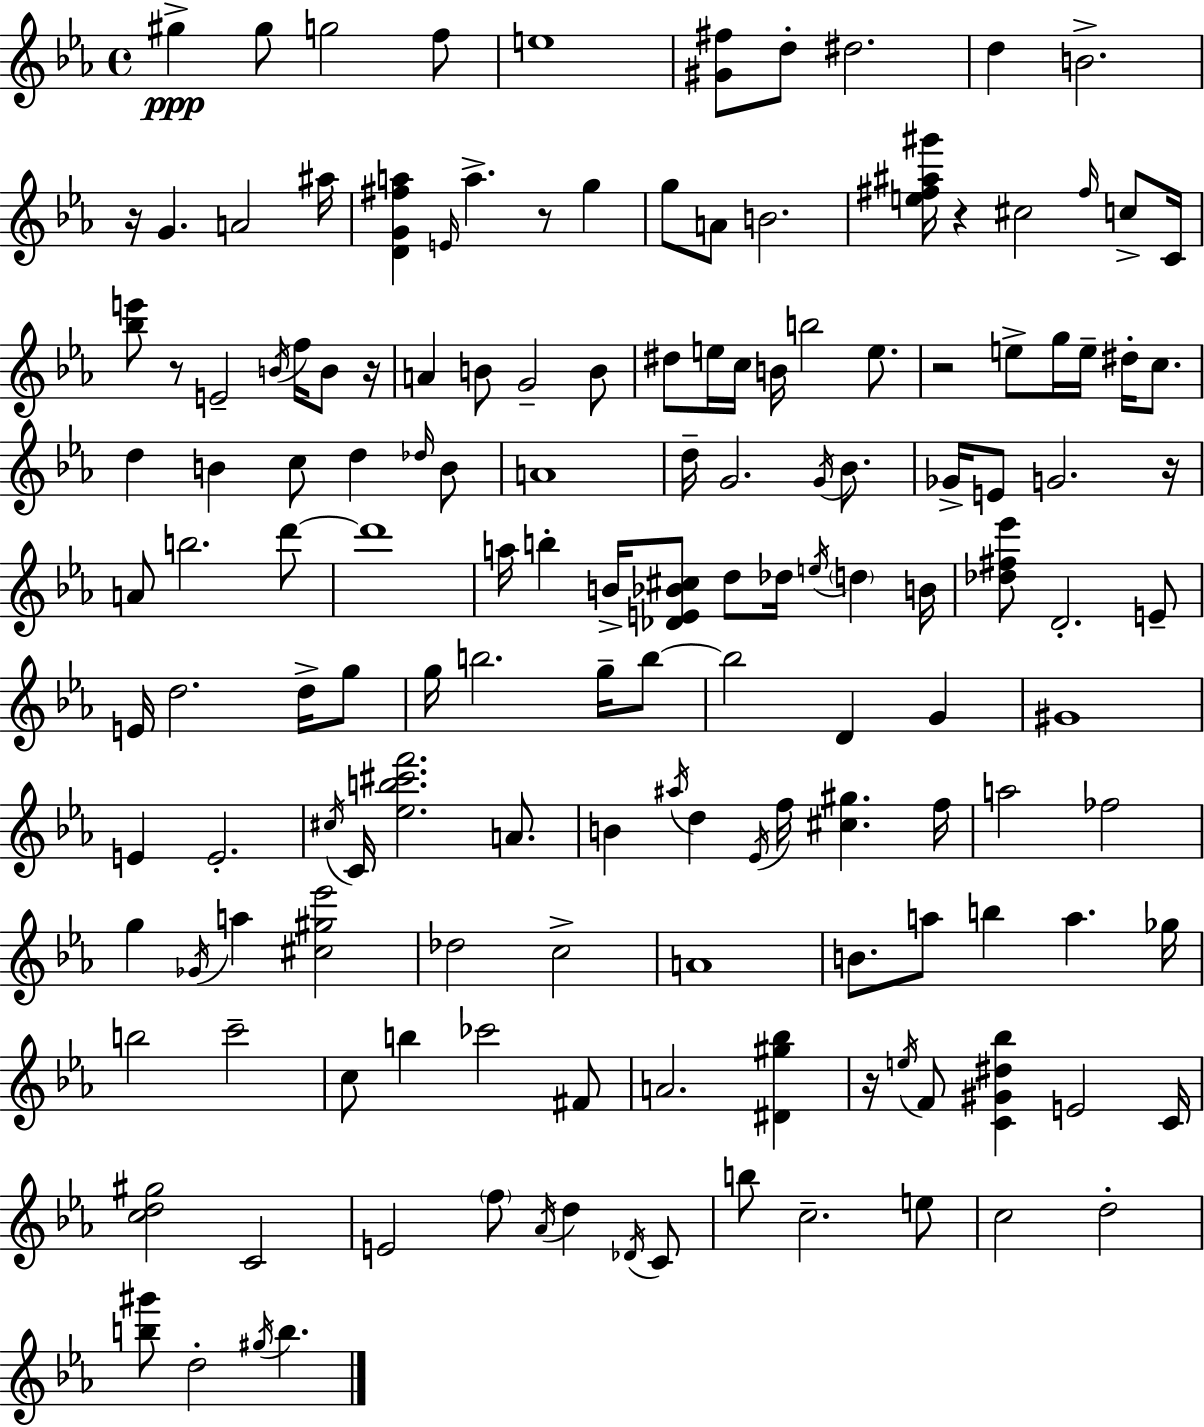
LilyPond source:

{
  \clef treble
  \time 4/4
  \defaultTimeSignature
  \key ees \major
  gis''4->\ppp gis''8 g''2 f''8 | e''1 | <gis' fis''>8 d''8-. dis''2. | d''4 b'2.-> | \break r16 g'4. a'2 ais''16 | <d' g' fis'' a''>4 \grace { e'16 } a''4.-> r8 g''4 | g''8 a'8 b'2. | <e'' fis'' ais'' gis'''>16 r4 cis''2 \grace { fis''16 } c''8-> c'16 | \break <bes'' e'''>8 r8 e'2-- \acciaccatura { b'16 } f''16 b'8 r16 | a'4 b'8 g'2-- b'8 | dis''8 e''16 c''16 b'16 b''2 e''8. | r2 e''8-> g''16 e''16-- dis''16-. c''8. | \break d''4 b'4 c''8 d''4 \grace { des''16 } b'8 | a'1 | d''16-- g'2. \acciaccatura { g'16 } bes'8. | ges'16-> e'8 g'2. r16 | \break a'8 b''2. d'''8~ | d'''1 | a''16 b''4-. b'16-> <des' e' bes' cis''>8 d''8 des''16 \acciaccatura { e''16 } \parenthesize d''4 b'16 | <des'' fis'' ees'''>8 d'2.-. e'8-- | \break e'16 d''2. d''16-> g''8 | g''16 b''2. g''16-- b''8~ | b''2 d'4 g'4 | gis'1 | \break e'4 e'2.-. | \acciaccatura { cis''16 } c'16 <ees'' b'' cis''' f'''>2. a'8. | b'4 \acciaccatura { ais''16 } d''4 \acciaccatura { ees'16 } f''16 <cis'' gis''>4. f''16 | a''2 fes''2 | \break g''4 \acciaccatura { ges'16 } a''4 <cis'' gis'' ees'''>2 | des''2 c''2-> | a'1 | b'8. a''8 b''4 a''4. ges''16 | \break b''2 c'''2-- | c''8 b''4 ces'''2 fis'8 | a'2. <dis' gis'' bes''>4 | r16 \acciaccatura { e''16 } f'8 <c' gis' dis'' bes''>4 e'2 c'16 | \break <c'' d'' gis''>2 c'2 | e'2 \parenthesize f''8 \acciaccatura { aes'16 } d''4 \acciaccatura { des'16 } c'8 | b''8 c''2.-- e''8 | c''2 d''2-. | \break <b'' gis'''>8 d''2-. \acciaccatura { gis''16 } b''4. | \bar "|."
}